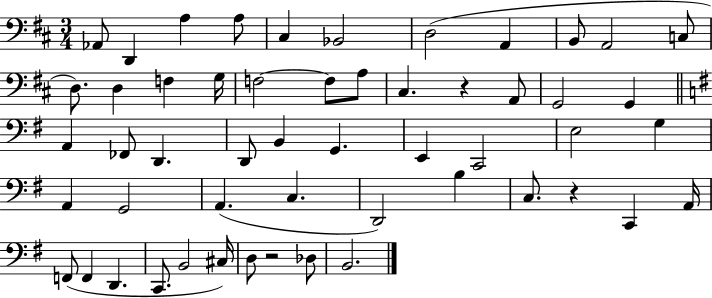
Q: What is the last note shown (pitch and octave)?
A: B2